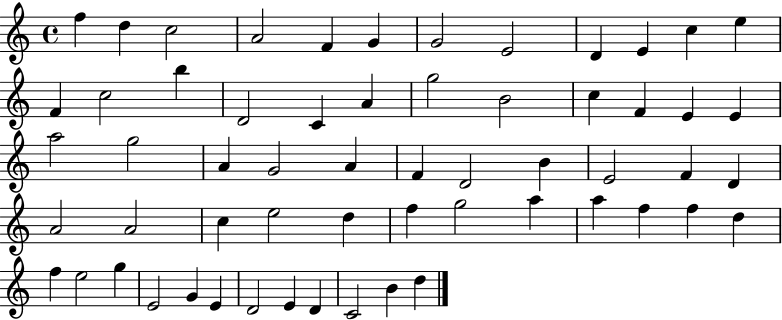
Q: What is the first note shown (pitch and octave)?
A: F5